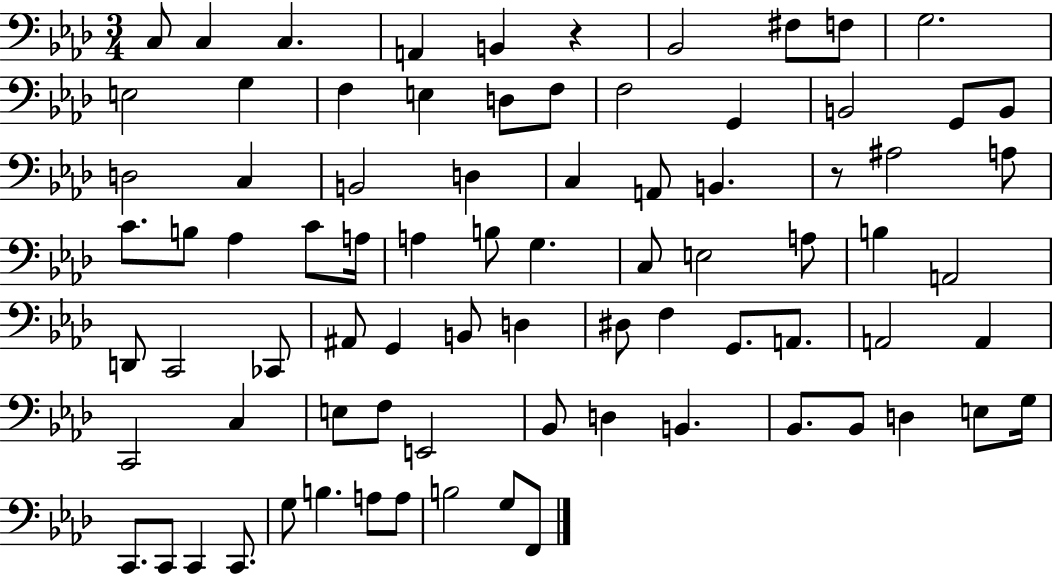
X:1
T:
M:3/4
L:1/8
K:Ab clef=bass
C, C,2 C,3 | =A,,2 =B,,2 z2 | B,,4 ^F, =F, | G,6 |
=E,4 G,2 | F,2 =E,2 =D, F, | F,4 G,,2 | =B,,4 G,, =B,, |
=D,4 C,2 | =B,,4 =D,2 | C,2 =A,, =B,,3 | z ^A,4 =A, |
C3/2 =B, A,2 C =A,/2 | =A,2 =B, G,3 | C, =E,4 =A, | =B,2 =A,,4 |
=D,, C,,4 _C,, | ^A,, G,,2 =B,, =D,2 | ^D, F,2 G,,3/2 =A,,3/2 | =A,,4 =A,,2 |
C,,4 C,2 | =E, F, =E,,4 | B,, =D,2 =B,,3 | B,,3/2 B,, =D,2 =E, G,/2 |
C,,3/2 C,, C,,2 C,,3/2 | G, =B,3 =A, =A, | =B,4 G, F,, |]